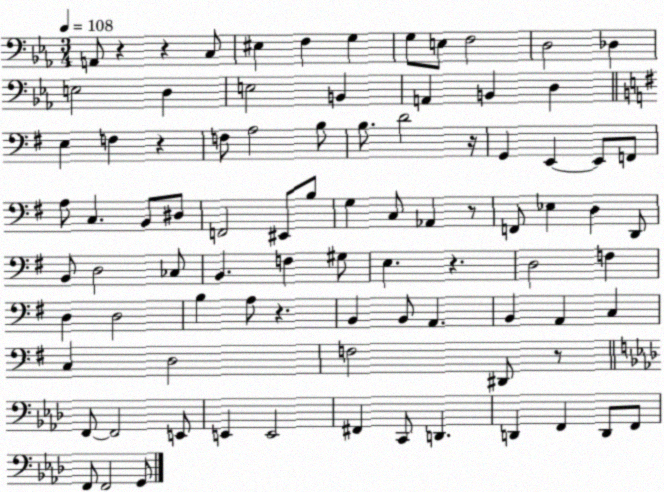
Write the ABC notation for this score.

X:1
T:
M:3/4
L:1/8
Q:1/4=108
K:Eb clef=bass
=A,, z2 z2 C, | ^E,2 F,2 G,2 | G, =E, F,4 | D,4 _D,2 |
=E,4 D,2 | =E,4 =B,,2 | =A,,2 =B,,2 D,2 ||
K:G clef=bass
E,2 =F,2 z2 | =F, A,4 B, | B,3/2 D4 z/2 | G,,2 E,,2- E,, =F,, |
A, C,3 B,, ^D, | =F,,4 ^E,, B, | G,2 C, _A,,2 z | =F,, _E,2 D,2 D,, |
B,, D,4 _C, | B,,3 =F,2 ^G, | E,3 z3 | D,4 =F,2 |
D,2 D,4 | B,2 A, z3 | B,,2 B,, A,,3 | B,,2 A,,2 C,2 |
C,2 D,4 | =F,4 ^D,, z ||
K:Fm clef=bass
F,,- F,,4 =E,, | =E,,2 =E,,4 | ^F,,2 C,, =D,,3 | =D,,2 F,,2 =D,, F,, |
F,, F,,4 G,, |]